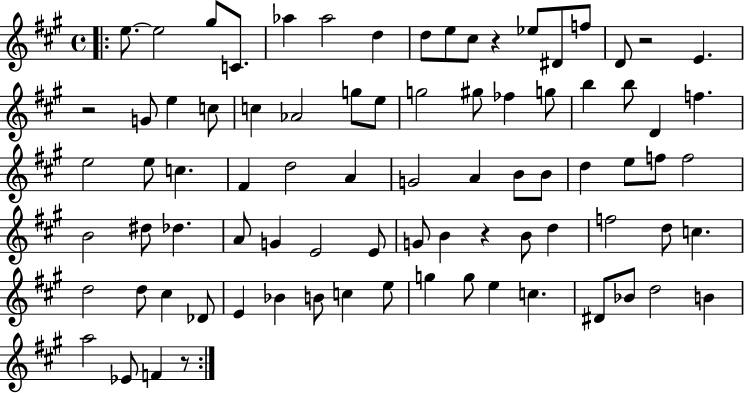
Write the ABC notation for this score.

X:1
T:
M:C
L:1/8
K:A
|: e3/2- e4 g =C3/2 | _a2 _a4 d2 | d e c z2 _e ^D =f | D z4 E3 |
z4 =G e2 =c | =c2 _A4 =g e | =g4 ^g _f2 =g | b2 b D2 =f3 |
e4 e =c3 | F2 d4 A2 | =G4 A2 B B | d2 e =f =f4 |
B4 ^d _d3 | A =G2 E4 E | =G B2 z2 B d2 | =f4 d =c3 |
d4 d c2 _D | E2 _B2 =B =c2 e | =g2 =g e2 =c3 | ^D _B =d4 =B2 |
a4 _E =F2 z :|